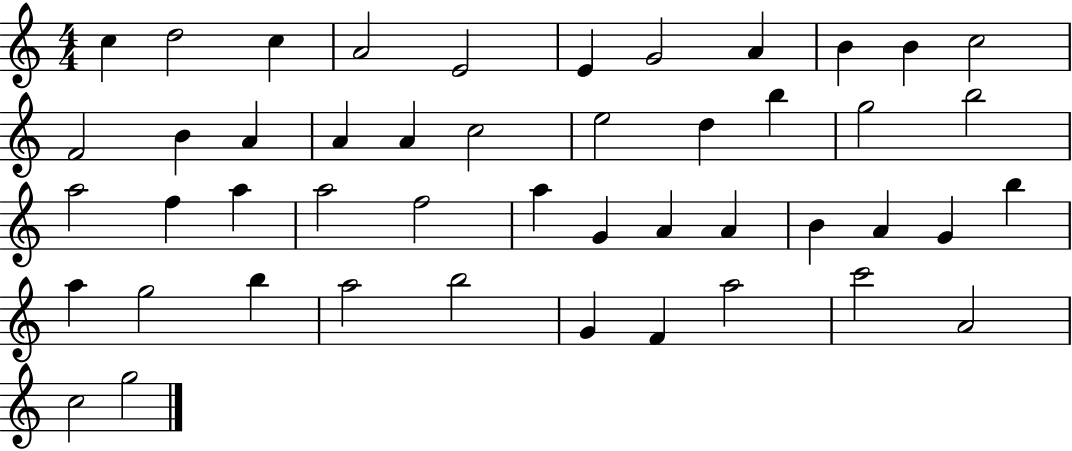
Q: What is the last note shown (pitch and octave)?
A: G5